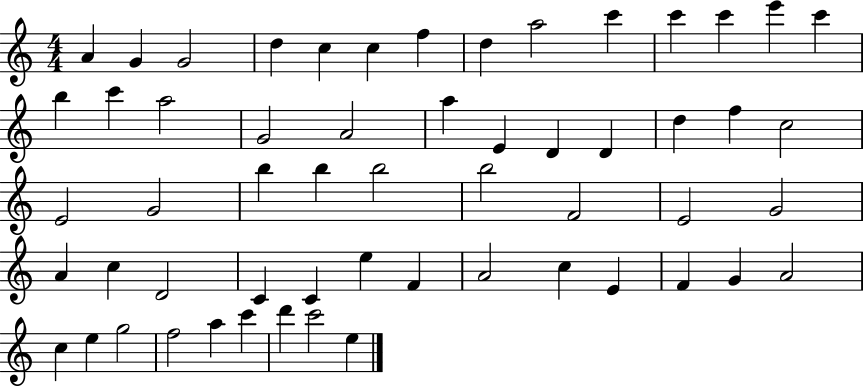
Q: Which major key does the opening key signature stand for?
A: C major